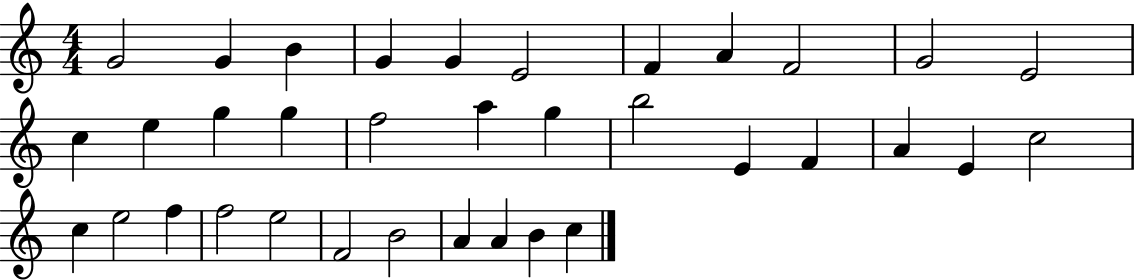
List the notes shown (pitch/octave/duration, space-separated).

G4/h G4/q B4/q G4/q G4/q E4/h F4/q A4/q F4/h G4/h E4/h C5/q E5/q G5/q G5/q F5/h A5/q G5/q B5/h E4/q F4/q A4/q E4/q C5/h C5/q E5/h F5/q F5/h E5/h F4/h B4/h A4/q A4/q B4/q C5/q